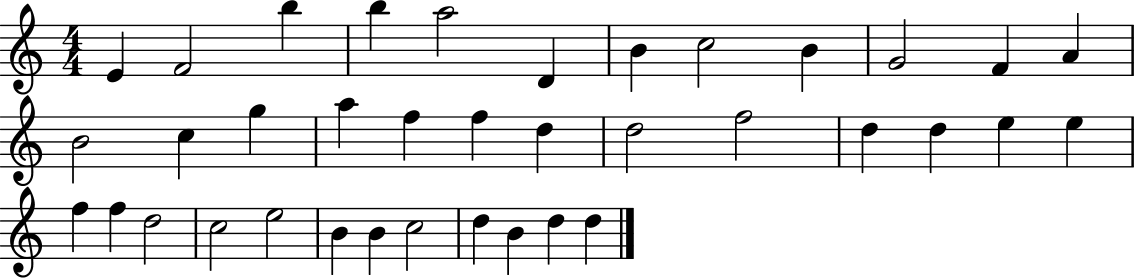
X:1
T:
M:4/4
L:1/8
K:C
E2 F4 b2 | b2 a4 D2 | B2 c4 B2 | G4 F2 A2 |
B4 c2 g2 | a2 f2 f2 d2 | d4 f4 | d2 d2 e2 e2 |
f2 f2 d4 | c4 e4 | B2 B2 c4 | d2 B2 d2 d2 |]